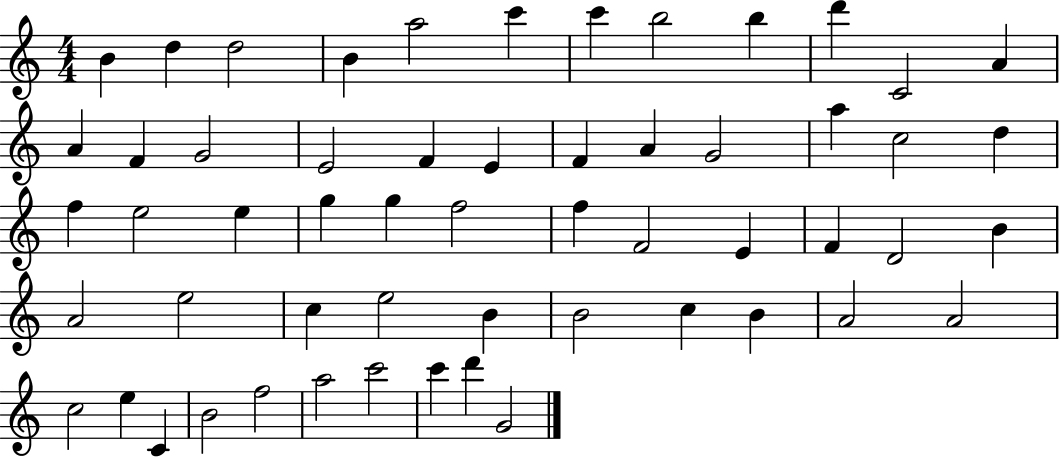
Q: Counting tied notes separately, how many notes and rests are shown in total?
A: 56